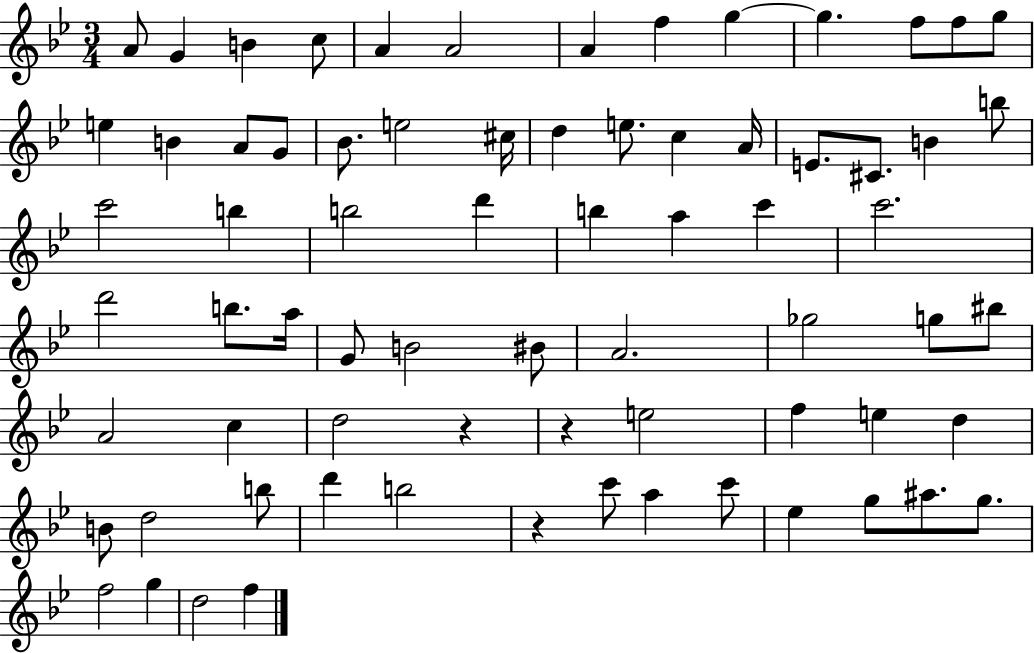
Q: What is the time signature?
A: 3/4